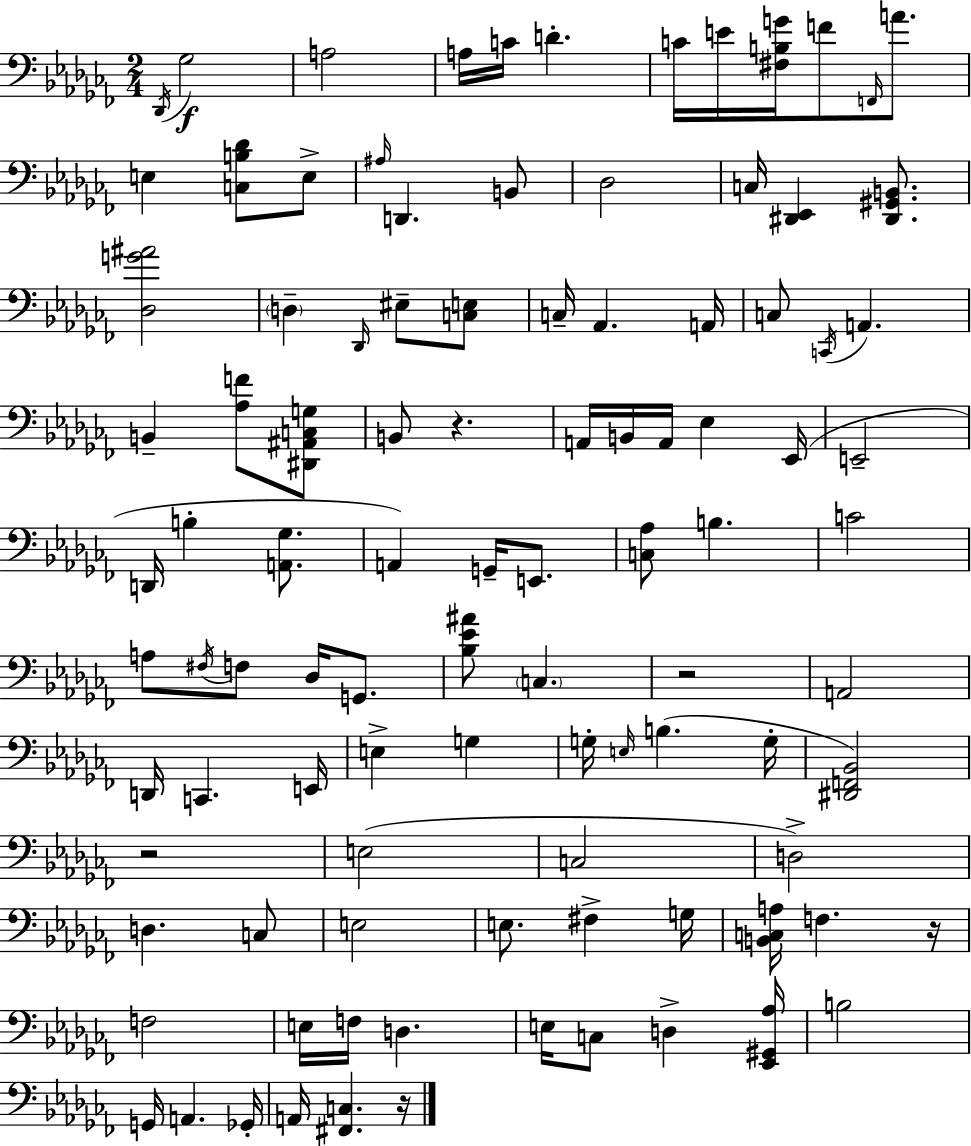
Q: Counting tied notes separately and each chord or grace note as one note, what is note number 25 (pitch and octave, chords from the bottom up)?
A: Db2